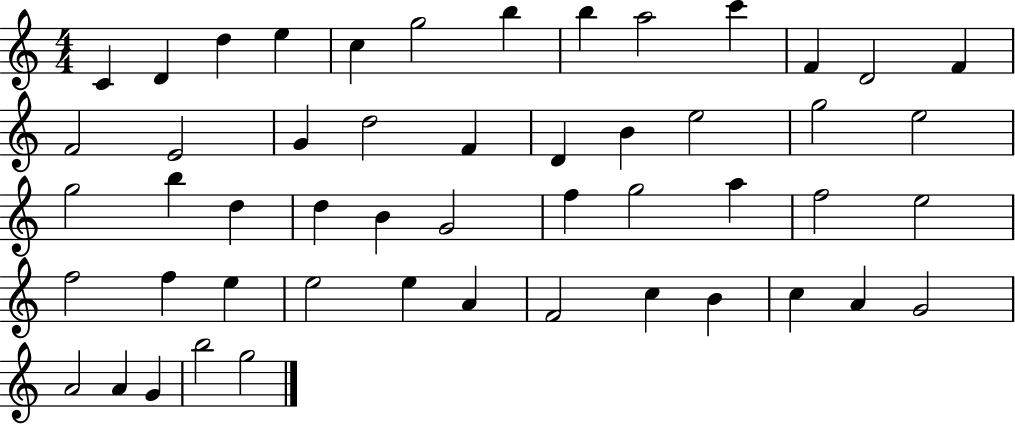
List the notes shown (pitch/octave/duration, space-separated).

C4/q D4/q D5/q E5/q C5/q G5/h B5/q B5/q A5/h C6/q F4/q D4/h F4/q F4/h E4/h G4/q D5/h F4/q D4/q B4/q E5/h G5/h E5/h G5/h B5/q D5/q D5/q B4/q G4/h F5/q G5/h A5/q F5/h E5/h F5/h F5/q E5/q E5/h E5/q A4/q F4/h C5/q B4/q C5/q A4/q G4/h A4/h A4/q G4/q B5/h G5/h